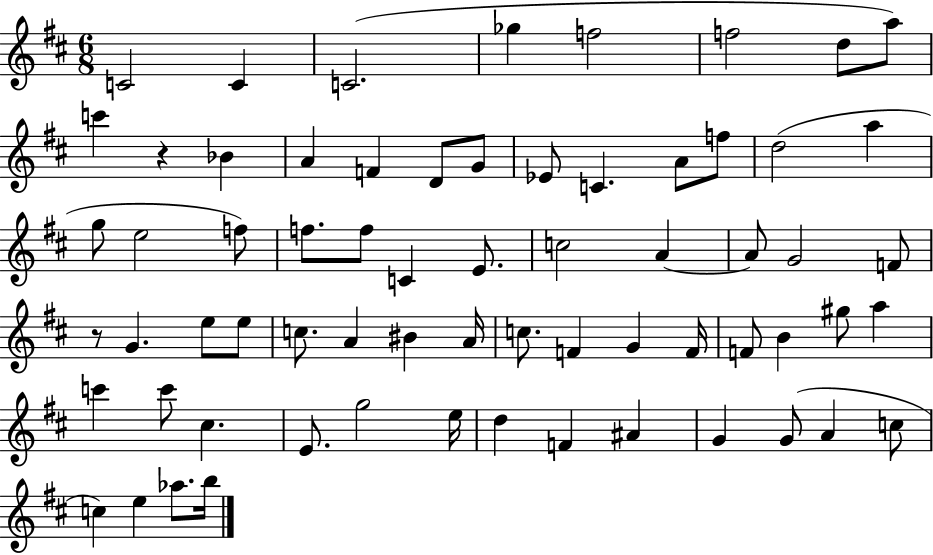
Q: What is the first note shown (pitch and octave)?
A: C4